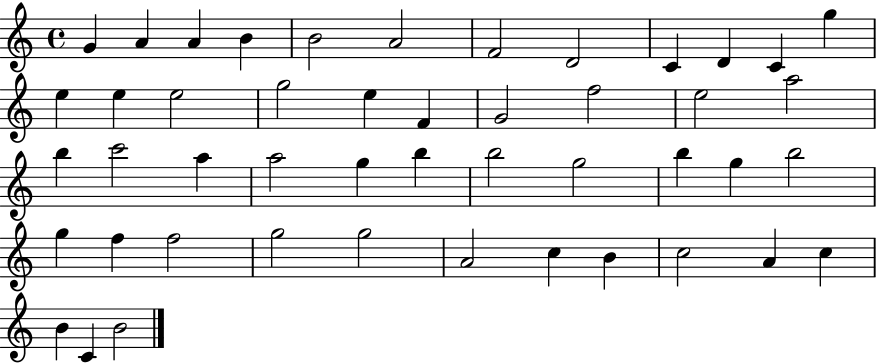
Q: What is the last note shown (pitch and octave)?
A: B4